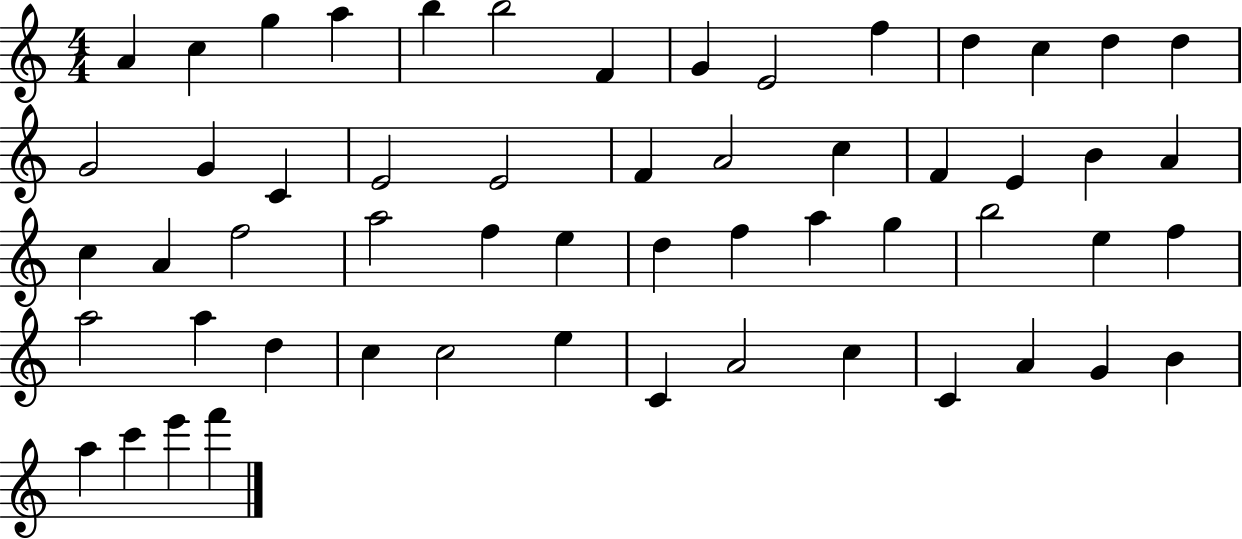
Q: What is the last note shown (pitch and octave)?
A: F6